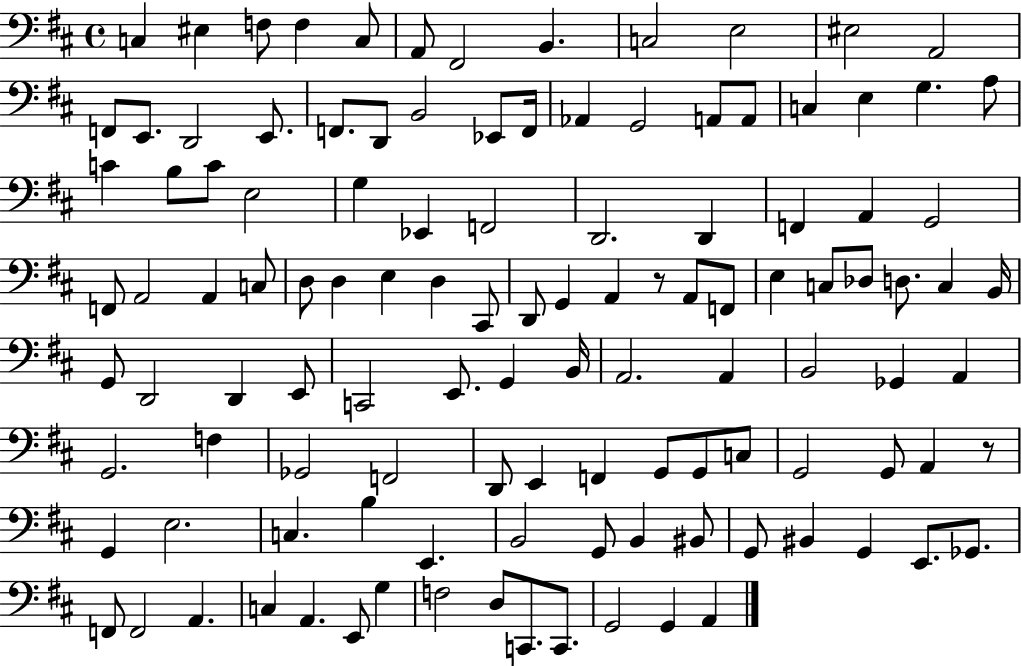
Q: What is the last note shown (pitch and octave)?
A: A2